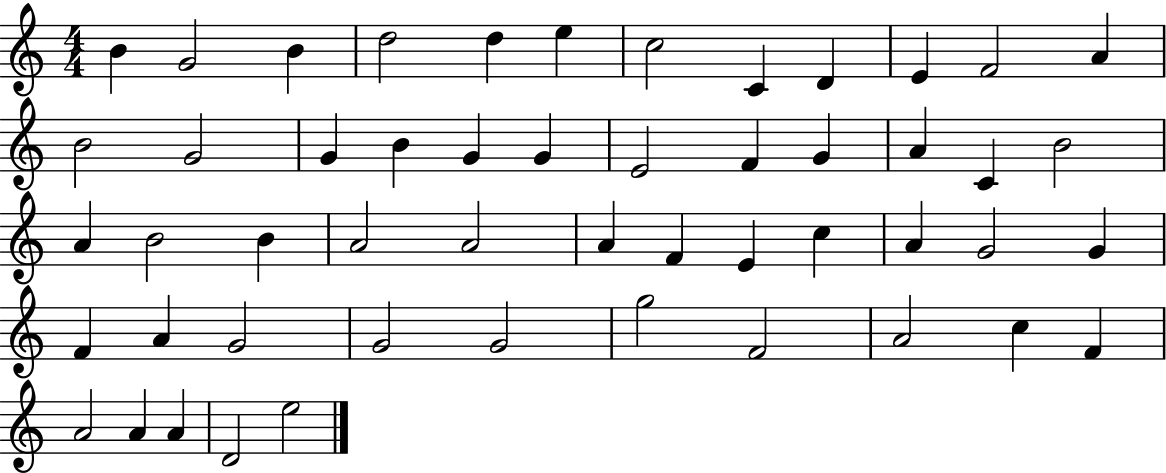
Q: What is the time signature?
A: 4/4